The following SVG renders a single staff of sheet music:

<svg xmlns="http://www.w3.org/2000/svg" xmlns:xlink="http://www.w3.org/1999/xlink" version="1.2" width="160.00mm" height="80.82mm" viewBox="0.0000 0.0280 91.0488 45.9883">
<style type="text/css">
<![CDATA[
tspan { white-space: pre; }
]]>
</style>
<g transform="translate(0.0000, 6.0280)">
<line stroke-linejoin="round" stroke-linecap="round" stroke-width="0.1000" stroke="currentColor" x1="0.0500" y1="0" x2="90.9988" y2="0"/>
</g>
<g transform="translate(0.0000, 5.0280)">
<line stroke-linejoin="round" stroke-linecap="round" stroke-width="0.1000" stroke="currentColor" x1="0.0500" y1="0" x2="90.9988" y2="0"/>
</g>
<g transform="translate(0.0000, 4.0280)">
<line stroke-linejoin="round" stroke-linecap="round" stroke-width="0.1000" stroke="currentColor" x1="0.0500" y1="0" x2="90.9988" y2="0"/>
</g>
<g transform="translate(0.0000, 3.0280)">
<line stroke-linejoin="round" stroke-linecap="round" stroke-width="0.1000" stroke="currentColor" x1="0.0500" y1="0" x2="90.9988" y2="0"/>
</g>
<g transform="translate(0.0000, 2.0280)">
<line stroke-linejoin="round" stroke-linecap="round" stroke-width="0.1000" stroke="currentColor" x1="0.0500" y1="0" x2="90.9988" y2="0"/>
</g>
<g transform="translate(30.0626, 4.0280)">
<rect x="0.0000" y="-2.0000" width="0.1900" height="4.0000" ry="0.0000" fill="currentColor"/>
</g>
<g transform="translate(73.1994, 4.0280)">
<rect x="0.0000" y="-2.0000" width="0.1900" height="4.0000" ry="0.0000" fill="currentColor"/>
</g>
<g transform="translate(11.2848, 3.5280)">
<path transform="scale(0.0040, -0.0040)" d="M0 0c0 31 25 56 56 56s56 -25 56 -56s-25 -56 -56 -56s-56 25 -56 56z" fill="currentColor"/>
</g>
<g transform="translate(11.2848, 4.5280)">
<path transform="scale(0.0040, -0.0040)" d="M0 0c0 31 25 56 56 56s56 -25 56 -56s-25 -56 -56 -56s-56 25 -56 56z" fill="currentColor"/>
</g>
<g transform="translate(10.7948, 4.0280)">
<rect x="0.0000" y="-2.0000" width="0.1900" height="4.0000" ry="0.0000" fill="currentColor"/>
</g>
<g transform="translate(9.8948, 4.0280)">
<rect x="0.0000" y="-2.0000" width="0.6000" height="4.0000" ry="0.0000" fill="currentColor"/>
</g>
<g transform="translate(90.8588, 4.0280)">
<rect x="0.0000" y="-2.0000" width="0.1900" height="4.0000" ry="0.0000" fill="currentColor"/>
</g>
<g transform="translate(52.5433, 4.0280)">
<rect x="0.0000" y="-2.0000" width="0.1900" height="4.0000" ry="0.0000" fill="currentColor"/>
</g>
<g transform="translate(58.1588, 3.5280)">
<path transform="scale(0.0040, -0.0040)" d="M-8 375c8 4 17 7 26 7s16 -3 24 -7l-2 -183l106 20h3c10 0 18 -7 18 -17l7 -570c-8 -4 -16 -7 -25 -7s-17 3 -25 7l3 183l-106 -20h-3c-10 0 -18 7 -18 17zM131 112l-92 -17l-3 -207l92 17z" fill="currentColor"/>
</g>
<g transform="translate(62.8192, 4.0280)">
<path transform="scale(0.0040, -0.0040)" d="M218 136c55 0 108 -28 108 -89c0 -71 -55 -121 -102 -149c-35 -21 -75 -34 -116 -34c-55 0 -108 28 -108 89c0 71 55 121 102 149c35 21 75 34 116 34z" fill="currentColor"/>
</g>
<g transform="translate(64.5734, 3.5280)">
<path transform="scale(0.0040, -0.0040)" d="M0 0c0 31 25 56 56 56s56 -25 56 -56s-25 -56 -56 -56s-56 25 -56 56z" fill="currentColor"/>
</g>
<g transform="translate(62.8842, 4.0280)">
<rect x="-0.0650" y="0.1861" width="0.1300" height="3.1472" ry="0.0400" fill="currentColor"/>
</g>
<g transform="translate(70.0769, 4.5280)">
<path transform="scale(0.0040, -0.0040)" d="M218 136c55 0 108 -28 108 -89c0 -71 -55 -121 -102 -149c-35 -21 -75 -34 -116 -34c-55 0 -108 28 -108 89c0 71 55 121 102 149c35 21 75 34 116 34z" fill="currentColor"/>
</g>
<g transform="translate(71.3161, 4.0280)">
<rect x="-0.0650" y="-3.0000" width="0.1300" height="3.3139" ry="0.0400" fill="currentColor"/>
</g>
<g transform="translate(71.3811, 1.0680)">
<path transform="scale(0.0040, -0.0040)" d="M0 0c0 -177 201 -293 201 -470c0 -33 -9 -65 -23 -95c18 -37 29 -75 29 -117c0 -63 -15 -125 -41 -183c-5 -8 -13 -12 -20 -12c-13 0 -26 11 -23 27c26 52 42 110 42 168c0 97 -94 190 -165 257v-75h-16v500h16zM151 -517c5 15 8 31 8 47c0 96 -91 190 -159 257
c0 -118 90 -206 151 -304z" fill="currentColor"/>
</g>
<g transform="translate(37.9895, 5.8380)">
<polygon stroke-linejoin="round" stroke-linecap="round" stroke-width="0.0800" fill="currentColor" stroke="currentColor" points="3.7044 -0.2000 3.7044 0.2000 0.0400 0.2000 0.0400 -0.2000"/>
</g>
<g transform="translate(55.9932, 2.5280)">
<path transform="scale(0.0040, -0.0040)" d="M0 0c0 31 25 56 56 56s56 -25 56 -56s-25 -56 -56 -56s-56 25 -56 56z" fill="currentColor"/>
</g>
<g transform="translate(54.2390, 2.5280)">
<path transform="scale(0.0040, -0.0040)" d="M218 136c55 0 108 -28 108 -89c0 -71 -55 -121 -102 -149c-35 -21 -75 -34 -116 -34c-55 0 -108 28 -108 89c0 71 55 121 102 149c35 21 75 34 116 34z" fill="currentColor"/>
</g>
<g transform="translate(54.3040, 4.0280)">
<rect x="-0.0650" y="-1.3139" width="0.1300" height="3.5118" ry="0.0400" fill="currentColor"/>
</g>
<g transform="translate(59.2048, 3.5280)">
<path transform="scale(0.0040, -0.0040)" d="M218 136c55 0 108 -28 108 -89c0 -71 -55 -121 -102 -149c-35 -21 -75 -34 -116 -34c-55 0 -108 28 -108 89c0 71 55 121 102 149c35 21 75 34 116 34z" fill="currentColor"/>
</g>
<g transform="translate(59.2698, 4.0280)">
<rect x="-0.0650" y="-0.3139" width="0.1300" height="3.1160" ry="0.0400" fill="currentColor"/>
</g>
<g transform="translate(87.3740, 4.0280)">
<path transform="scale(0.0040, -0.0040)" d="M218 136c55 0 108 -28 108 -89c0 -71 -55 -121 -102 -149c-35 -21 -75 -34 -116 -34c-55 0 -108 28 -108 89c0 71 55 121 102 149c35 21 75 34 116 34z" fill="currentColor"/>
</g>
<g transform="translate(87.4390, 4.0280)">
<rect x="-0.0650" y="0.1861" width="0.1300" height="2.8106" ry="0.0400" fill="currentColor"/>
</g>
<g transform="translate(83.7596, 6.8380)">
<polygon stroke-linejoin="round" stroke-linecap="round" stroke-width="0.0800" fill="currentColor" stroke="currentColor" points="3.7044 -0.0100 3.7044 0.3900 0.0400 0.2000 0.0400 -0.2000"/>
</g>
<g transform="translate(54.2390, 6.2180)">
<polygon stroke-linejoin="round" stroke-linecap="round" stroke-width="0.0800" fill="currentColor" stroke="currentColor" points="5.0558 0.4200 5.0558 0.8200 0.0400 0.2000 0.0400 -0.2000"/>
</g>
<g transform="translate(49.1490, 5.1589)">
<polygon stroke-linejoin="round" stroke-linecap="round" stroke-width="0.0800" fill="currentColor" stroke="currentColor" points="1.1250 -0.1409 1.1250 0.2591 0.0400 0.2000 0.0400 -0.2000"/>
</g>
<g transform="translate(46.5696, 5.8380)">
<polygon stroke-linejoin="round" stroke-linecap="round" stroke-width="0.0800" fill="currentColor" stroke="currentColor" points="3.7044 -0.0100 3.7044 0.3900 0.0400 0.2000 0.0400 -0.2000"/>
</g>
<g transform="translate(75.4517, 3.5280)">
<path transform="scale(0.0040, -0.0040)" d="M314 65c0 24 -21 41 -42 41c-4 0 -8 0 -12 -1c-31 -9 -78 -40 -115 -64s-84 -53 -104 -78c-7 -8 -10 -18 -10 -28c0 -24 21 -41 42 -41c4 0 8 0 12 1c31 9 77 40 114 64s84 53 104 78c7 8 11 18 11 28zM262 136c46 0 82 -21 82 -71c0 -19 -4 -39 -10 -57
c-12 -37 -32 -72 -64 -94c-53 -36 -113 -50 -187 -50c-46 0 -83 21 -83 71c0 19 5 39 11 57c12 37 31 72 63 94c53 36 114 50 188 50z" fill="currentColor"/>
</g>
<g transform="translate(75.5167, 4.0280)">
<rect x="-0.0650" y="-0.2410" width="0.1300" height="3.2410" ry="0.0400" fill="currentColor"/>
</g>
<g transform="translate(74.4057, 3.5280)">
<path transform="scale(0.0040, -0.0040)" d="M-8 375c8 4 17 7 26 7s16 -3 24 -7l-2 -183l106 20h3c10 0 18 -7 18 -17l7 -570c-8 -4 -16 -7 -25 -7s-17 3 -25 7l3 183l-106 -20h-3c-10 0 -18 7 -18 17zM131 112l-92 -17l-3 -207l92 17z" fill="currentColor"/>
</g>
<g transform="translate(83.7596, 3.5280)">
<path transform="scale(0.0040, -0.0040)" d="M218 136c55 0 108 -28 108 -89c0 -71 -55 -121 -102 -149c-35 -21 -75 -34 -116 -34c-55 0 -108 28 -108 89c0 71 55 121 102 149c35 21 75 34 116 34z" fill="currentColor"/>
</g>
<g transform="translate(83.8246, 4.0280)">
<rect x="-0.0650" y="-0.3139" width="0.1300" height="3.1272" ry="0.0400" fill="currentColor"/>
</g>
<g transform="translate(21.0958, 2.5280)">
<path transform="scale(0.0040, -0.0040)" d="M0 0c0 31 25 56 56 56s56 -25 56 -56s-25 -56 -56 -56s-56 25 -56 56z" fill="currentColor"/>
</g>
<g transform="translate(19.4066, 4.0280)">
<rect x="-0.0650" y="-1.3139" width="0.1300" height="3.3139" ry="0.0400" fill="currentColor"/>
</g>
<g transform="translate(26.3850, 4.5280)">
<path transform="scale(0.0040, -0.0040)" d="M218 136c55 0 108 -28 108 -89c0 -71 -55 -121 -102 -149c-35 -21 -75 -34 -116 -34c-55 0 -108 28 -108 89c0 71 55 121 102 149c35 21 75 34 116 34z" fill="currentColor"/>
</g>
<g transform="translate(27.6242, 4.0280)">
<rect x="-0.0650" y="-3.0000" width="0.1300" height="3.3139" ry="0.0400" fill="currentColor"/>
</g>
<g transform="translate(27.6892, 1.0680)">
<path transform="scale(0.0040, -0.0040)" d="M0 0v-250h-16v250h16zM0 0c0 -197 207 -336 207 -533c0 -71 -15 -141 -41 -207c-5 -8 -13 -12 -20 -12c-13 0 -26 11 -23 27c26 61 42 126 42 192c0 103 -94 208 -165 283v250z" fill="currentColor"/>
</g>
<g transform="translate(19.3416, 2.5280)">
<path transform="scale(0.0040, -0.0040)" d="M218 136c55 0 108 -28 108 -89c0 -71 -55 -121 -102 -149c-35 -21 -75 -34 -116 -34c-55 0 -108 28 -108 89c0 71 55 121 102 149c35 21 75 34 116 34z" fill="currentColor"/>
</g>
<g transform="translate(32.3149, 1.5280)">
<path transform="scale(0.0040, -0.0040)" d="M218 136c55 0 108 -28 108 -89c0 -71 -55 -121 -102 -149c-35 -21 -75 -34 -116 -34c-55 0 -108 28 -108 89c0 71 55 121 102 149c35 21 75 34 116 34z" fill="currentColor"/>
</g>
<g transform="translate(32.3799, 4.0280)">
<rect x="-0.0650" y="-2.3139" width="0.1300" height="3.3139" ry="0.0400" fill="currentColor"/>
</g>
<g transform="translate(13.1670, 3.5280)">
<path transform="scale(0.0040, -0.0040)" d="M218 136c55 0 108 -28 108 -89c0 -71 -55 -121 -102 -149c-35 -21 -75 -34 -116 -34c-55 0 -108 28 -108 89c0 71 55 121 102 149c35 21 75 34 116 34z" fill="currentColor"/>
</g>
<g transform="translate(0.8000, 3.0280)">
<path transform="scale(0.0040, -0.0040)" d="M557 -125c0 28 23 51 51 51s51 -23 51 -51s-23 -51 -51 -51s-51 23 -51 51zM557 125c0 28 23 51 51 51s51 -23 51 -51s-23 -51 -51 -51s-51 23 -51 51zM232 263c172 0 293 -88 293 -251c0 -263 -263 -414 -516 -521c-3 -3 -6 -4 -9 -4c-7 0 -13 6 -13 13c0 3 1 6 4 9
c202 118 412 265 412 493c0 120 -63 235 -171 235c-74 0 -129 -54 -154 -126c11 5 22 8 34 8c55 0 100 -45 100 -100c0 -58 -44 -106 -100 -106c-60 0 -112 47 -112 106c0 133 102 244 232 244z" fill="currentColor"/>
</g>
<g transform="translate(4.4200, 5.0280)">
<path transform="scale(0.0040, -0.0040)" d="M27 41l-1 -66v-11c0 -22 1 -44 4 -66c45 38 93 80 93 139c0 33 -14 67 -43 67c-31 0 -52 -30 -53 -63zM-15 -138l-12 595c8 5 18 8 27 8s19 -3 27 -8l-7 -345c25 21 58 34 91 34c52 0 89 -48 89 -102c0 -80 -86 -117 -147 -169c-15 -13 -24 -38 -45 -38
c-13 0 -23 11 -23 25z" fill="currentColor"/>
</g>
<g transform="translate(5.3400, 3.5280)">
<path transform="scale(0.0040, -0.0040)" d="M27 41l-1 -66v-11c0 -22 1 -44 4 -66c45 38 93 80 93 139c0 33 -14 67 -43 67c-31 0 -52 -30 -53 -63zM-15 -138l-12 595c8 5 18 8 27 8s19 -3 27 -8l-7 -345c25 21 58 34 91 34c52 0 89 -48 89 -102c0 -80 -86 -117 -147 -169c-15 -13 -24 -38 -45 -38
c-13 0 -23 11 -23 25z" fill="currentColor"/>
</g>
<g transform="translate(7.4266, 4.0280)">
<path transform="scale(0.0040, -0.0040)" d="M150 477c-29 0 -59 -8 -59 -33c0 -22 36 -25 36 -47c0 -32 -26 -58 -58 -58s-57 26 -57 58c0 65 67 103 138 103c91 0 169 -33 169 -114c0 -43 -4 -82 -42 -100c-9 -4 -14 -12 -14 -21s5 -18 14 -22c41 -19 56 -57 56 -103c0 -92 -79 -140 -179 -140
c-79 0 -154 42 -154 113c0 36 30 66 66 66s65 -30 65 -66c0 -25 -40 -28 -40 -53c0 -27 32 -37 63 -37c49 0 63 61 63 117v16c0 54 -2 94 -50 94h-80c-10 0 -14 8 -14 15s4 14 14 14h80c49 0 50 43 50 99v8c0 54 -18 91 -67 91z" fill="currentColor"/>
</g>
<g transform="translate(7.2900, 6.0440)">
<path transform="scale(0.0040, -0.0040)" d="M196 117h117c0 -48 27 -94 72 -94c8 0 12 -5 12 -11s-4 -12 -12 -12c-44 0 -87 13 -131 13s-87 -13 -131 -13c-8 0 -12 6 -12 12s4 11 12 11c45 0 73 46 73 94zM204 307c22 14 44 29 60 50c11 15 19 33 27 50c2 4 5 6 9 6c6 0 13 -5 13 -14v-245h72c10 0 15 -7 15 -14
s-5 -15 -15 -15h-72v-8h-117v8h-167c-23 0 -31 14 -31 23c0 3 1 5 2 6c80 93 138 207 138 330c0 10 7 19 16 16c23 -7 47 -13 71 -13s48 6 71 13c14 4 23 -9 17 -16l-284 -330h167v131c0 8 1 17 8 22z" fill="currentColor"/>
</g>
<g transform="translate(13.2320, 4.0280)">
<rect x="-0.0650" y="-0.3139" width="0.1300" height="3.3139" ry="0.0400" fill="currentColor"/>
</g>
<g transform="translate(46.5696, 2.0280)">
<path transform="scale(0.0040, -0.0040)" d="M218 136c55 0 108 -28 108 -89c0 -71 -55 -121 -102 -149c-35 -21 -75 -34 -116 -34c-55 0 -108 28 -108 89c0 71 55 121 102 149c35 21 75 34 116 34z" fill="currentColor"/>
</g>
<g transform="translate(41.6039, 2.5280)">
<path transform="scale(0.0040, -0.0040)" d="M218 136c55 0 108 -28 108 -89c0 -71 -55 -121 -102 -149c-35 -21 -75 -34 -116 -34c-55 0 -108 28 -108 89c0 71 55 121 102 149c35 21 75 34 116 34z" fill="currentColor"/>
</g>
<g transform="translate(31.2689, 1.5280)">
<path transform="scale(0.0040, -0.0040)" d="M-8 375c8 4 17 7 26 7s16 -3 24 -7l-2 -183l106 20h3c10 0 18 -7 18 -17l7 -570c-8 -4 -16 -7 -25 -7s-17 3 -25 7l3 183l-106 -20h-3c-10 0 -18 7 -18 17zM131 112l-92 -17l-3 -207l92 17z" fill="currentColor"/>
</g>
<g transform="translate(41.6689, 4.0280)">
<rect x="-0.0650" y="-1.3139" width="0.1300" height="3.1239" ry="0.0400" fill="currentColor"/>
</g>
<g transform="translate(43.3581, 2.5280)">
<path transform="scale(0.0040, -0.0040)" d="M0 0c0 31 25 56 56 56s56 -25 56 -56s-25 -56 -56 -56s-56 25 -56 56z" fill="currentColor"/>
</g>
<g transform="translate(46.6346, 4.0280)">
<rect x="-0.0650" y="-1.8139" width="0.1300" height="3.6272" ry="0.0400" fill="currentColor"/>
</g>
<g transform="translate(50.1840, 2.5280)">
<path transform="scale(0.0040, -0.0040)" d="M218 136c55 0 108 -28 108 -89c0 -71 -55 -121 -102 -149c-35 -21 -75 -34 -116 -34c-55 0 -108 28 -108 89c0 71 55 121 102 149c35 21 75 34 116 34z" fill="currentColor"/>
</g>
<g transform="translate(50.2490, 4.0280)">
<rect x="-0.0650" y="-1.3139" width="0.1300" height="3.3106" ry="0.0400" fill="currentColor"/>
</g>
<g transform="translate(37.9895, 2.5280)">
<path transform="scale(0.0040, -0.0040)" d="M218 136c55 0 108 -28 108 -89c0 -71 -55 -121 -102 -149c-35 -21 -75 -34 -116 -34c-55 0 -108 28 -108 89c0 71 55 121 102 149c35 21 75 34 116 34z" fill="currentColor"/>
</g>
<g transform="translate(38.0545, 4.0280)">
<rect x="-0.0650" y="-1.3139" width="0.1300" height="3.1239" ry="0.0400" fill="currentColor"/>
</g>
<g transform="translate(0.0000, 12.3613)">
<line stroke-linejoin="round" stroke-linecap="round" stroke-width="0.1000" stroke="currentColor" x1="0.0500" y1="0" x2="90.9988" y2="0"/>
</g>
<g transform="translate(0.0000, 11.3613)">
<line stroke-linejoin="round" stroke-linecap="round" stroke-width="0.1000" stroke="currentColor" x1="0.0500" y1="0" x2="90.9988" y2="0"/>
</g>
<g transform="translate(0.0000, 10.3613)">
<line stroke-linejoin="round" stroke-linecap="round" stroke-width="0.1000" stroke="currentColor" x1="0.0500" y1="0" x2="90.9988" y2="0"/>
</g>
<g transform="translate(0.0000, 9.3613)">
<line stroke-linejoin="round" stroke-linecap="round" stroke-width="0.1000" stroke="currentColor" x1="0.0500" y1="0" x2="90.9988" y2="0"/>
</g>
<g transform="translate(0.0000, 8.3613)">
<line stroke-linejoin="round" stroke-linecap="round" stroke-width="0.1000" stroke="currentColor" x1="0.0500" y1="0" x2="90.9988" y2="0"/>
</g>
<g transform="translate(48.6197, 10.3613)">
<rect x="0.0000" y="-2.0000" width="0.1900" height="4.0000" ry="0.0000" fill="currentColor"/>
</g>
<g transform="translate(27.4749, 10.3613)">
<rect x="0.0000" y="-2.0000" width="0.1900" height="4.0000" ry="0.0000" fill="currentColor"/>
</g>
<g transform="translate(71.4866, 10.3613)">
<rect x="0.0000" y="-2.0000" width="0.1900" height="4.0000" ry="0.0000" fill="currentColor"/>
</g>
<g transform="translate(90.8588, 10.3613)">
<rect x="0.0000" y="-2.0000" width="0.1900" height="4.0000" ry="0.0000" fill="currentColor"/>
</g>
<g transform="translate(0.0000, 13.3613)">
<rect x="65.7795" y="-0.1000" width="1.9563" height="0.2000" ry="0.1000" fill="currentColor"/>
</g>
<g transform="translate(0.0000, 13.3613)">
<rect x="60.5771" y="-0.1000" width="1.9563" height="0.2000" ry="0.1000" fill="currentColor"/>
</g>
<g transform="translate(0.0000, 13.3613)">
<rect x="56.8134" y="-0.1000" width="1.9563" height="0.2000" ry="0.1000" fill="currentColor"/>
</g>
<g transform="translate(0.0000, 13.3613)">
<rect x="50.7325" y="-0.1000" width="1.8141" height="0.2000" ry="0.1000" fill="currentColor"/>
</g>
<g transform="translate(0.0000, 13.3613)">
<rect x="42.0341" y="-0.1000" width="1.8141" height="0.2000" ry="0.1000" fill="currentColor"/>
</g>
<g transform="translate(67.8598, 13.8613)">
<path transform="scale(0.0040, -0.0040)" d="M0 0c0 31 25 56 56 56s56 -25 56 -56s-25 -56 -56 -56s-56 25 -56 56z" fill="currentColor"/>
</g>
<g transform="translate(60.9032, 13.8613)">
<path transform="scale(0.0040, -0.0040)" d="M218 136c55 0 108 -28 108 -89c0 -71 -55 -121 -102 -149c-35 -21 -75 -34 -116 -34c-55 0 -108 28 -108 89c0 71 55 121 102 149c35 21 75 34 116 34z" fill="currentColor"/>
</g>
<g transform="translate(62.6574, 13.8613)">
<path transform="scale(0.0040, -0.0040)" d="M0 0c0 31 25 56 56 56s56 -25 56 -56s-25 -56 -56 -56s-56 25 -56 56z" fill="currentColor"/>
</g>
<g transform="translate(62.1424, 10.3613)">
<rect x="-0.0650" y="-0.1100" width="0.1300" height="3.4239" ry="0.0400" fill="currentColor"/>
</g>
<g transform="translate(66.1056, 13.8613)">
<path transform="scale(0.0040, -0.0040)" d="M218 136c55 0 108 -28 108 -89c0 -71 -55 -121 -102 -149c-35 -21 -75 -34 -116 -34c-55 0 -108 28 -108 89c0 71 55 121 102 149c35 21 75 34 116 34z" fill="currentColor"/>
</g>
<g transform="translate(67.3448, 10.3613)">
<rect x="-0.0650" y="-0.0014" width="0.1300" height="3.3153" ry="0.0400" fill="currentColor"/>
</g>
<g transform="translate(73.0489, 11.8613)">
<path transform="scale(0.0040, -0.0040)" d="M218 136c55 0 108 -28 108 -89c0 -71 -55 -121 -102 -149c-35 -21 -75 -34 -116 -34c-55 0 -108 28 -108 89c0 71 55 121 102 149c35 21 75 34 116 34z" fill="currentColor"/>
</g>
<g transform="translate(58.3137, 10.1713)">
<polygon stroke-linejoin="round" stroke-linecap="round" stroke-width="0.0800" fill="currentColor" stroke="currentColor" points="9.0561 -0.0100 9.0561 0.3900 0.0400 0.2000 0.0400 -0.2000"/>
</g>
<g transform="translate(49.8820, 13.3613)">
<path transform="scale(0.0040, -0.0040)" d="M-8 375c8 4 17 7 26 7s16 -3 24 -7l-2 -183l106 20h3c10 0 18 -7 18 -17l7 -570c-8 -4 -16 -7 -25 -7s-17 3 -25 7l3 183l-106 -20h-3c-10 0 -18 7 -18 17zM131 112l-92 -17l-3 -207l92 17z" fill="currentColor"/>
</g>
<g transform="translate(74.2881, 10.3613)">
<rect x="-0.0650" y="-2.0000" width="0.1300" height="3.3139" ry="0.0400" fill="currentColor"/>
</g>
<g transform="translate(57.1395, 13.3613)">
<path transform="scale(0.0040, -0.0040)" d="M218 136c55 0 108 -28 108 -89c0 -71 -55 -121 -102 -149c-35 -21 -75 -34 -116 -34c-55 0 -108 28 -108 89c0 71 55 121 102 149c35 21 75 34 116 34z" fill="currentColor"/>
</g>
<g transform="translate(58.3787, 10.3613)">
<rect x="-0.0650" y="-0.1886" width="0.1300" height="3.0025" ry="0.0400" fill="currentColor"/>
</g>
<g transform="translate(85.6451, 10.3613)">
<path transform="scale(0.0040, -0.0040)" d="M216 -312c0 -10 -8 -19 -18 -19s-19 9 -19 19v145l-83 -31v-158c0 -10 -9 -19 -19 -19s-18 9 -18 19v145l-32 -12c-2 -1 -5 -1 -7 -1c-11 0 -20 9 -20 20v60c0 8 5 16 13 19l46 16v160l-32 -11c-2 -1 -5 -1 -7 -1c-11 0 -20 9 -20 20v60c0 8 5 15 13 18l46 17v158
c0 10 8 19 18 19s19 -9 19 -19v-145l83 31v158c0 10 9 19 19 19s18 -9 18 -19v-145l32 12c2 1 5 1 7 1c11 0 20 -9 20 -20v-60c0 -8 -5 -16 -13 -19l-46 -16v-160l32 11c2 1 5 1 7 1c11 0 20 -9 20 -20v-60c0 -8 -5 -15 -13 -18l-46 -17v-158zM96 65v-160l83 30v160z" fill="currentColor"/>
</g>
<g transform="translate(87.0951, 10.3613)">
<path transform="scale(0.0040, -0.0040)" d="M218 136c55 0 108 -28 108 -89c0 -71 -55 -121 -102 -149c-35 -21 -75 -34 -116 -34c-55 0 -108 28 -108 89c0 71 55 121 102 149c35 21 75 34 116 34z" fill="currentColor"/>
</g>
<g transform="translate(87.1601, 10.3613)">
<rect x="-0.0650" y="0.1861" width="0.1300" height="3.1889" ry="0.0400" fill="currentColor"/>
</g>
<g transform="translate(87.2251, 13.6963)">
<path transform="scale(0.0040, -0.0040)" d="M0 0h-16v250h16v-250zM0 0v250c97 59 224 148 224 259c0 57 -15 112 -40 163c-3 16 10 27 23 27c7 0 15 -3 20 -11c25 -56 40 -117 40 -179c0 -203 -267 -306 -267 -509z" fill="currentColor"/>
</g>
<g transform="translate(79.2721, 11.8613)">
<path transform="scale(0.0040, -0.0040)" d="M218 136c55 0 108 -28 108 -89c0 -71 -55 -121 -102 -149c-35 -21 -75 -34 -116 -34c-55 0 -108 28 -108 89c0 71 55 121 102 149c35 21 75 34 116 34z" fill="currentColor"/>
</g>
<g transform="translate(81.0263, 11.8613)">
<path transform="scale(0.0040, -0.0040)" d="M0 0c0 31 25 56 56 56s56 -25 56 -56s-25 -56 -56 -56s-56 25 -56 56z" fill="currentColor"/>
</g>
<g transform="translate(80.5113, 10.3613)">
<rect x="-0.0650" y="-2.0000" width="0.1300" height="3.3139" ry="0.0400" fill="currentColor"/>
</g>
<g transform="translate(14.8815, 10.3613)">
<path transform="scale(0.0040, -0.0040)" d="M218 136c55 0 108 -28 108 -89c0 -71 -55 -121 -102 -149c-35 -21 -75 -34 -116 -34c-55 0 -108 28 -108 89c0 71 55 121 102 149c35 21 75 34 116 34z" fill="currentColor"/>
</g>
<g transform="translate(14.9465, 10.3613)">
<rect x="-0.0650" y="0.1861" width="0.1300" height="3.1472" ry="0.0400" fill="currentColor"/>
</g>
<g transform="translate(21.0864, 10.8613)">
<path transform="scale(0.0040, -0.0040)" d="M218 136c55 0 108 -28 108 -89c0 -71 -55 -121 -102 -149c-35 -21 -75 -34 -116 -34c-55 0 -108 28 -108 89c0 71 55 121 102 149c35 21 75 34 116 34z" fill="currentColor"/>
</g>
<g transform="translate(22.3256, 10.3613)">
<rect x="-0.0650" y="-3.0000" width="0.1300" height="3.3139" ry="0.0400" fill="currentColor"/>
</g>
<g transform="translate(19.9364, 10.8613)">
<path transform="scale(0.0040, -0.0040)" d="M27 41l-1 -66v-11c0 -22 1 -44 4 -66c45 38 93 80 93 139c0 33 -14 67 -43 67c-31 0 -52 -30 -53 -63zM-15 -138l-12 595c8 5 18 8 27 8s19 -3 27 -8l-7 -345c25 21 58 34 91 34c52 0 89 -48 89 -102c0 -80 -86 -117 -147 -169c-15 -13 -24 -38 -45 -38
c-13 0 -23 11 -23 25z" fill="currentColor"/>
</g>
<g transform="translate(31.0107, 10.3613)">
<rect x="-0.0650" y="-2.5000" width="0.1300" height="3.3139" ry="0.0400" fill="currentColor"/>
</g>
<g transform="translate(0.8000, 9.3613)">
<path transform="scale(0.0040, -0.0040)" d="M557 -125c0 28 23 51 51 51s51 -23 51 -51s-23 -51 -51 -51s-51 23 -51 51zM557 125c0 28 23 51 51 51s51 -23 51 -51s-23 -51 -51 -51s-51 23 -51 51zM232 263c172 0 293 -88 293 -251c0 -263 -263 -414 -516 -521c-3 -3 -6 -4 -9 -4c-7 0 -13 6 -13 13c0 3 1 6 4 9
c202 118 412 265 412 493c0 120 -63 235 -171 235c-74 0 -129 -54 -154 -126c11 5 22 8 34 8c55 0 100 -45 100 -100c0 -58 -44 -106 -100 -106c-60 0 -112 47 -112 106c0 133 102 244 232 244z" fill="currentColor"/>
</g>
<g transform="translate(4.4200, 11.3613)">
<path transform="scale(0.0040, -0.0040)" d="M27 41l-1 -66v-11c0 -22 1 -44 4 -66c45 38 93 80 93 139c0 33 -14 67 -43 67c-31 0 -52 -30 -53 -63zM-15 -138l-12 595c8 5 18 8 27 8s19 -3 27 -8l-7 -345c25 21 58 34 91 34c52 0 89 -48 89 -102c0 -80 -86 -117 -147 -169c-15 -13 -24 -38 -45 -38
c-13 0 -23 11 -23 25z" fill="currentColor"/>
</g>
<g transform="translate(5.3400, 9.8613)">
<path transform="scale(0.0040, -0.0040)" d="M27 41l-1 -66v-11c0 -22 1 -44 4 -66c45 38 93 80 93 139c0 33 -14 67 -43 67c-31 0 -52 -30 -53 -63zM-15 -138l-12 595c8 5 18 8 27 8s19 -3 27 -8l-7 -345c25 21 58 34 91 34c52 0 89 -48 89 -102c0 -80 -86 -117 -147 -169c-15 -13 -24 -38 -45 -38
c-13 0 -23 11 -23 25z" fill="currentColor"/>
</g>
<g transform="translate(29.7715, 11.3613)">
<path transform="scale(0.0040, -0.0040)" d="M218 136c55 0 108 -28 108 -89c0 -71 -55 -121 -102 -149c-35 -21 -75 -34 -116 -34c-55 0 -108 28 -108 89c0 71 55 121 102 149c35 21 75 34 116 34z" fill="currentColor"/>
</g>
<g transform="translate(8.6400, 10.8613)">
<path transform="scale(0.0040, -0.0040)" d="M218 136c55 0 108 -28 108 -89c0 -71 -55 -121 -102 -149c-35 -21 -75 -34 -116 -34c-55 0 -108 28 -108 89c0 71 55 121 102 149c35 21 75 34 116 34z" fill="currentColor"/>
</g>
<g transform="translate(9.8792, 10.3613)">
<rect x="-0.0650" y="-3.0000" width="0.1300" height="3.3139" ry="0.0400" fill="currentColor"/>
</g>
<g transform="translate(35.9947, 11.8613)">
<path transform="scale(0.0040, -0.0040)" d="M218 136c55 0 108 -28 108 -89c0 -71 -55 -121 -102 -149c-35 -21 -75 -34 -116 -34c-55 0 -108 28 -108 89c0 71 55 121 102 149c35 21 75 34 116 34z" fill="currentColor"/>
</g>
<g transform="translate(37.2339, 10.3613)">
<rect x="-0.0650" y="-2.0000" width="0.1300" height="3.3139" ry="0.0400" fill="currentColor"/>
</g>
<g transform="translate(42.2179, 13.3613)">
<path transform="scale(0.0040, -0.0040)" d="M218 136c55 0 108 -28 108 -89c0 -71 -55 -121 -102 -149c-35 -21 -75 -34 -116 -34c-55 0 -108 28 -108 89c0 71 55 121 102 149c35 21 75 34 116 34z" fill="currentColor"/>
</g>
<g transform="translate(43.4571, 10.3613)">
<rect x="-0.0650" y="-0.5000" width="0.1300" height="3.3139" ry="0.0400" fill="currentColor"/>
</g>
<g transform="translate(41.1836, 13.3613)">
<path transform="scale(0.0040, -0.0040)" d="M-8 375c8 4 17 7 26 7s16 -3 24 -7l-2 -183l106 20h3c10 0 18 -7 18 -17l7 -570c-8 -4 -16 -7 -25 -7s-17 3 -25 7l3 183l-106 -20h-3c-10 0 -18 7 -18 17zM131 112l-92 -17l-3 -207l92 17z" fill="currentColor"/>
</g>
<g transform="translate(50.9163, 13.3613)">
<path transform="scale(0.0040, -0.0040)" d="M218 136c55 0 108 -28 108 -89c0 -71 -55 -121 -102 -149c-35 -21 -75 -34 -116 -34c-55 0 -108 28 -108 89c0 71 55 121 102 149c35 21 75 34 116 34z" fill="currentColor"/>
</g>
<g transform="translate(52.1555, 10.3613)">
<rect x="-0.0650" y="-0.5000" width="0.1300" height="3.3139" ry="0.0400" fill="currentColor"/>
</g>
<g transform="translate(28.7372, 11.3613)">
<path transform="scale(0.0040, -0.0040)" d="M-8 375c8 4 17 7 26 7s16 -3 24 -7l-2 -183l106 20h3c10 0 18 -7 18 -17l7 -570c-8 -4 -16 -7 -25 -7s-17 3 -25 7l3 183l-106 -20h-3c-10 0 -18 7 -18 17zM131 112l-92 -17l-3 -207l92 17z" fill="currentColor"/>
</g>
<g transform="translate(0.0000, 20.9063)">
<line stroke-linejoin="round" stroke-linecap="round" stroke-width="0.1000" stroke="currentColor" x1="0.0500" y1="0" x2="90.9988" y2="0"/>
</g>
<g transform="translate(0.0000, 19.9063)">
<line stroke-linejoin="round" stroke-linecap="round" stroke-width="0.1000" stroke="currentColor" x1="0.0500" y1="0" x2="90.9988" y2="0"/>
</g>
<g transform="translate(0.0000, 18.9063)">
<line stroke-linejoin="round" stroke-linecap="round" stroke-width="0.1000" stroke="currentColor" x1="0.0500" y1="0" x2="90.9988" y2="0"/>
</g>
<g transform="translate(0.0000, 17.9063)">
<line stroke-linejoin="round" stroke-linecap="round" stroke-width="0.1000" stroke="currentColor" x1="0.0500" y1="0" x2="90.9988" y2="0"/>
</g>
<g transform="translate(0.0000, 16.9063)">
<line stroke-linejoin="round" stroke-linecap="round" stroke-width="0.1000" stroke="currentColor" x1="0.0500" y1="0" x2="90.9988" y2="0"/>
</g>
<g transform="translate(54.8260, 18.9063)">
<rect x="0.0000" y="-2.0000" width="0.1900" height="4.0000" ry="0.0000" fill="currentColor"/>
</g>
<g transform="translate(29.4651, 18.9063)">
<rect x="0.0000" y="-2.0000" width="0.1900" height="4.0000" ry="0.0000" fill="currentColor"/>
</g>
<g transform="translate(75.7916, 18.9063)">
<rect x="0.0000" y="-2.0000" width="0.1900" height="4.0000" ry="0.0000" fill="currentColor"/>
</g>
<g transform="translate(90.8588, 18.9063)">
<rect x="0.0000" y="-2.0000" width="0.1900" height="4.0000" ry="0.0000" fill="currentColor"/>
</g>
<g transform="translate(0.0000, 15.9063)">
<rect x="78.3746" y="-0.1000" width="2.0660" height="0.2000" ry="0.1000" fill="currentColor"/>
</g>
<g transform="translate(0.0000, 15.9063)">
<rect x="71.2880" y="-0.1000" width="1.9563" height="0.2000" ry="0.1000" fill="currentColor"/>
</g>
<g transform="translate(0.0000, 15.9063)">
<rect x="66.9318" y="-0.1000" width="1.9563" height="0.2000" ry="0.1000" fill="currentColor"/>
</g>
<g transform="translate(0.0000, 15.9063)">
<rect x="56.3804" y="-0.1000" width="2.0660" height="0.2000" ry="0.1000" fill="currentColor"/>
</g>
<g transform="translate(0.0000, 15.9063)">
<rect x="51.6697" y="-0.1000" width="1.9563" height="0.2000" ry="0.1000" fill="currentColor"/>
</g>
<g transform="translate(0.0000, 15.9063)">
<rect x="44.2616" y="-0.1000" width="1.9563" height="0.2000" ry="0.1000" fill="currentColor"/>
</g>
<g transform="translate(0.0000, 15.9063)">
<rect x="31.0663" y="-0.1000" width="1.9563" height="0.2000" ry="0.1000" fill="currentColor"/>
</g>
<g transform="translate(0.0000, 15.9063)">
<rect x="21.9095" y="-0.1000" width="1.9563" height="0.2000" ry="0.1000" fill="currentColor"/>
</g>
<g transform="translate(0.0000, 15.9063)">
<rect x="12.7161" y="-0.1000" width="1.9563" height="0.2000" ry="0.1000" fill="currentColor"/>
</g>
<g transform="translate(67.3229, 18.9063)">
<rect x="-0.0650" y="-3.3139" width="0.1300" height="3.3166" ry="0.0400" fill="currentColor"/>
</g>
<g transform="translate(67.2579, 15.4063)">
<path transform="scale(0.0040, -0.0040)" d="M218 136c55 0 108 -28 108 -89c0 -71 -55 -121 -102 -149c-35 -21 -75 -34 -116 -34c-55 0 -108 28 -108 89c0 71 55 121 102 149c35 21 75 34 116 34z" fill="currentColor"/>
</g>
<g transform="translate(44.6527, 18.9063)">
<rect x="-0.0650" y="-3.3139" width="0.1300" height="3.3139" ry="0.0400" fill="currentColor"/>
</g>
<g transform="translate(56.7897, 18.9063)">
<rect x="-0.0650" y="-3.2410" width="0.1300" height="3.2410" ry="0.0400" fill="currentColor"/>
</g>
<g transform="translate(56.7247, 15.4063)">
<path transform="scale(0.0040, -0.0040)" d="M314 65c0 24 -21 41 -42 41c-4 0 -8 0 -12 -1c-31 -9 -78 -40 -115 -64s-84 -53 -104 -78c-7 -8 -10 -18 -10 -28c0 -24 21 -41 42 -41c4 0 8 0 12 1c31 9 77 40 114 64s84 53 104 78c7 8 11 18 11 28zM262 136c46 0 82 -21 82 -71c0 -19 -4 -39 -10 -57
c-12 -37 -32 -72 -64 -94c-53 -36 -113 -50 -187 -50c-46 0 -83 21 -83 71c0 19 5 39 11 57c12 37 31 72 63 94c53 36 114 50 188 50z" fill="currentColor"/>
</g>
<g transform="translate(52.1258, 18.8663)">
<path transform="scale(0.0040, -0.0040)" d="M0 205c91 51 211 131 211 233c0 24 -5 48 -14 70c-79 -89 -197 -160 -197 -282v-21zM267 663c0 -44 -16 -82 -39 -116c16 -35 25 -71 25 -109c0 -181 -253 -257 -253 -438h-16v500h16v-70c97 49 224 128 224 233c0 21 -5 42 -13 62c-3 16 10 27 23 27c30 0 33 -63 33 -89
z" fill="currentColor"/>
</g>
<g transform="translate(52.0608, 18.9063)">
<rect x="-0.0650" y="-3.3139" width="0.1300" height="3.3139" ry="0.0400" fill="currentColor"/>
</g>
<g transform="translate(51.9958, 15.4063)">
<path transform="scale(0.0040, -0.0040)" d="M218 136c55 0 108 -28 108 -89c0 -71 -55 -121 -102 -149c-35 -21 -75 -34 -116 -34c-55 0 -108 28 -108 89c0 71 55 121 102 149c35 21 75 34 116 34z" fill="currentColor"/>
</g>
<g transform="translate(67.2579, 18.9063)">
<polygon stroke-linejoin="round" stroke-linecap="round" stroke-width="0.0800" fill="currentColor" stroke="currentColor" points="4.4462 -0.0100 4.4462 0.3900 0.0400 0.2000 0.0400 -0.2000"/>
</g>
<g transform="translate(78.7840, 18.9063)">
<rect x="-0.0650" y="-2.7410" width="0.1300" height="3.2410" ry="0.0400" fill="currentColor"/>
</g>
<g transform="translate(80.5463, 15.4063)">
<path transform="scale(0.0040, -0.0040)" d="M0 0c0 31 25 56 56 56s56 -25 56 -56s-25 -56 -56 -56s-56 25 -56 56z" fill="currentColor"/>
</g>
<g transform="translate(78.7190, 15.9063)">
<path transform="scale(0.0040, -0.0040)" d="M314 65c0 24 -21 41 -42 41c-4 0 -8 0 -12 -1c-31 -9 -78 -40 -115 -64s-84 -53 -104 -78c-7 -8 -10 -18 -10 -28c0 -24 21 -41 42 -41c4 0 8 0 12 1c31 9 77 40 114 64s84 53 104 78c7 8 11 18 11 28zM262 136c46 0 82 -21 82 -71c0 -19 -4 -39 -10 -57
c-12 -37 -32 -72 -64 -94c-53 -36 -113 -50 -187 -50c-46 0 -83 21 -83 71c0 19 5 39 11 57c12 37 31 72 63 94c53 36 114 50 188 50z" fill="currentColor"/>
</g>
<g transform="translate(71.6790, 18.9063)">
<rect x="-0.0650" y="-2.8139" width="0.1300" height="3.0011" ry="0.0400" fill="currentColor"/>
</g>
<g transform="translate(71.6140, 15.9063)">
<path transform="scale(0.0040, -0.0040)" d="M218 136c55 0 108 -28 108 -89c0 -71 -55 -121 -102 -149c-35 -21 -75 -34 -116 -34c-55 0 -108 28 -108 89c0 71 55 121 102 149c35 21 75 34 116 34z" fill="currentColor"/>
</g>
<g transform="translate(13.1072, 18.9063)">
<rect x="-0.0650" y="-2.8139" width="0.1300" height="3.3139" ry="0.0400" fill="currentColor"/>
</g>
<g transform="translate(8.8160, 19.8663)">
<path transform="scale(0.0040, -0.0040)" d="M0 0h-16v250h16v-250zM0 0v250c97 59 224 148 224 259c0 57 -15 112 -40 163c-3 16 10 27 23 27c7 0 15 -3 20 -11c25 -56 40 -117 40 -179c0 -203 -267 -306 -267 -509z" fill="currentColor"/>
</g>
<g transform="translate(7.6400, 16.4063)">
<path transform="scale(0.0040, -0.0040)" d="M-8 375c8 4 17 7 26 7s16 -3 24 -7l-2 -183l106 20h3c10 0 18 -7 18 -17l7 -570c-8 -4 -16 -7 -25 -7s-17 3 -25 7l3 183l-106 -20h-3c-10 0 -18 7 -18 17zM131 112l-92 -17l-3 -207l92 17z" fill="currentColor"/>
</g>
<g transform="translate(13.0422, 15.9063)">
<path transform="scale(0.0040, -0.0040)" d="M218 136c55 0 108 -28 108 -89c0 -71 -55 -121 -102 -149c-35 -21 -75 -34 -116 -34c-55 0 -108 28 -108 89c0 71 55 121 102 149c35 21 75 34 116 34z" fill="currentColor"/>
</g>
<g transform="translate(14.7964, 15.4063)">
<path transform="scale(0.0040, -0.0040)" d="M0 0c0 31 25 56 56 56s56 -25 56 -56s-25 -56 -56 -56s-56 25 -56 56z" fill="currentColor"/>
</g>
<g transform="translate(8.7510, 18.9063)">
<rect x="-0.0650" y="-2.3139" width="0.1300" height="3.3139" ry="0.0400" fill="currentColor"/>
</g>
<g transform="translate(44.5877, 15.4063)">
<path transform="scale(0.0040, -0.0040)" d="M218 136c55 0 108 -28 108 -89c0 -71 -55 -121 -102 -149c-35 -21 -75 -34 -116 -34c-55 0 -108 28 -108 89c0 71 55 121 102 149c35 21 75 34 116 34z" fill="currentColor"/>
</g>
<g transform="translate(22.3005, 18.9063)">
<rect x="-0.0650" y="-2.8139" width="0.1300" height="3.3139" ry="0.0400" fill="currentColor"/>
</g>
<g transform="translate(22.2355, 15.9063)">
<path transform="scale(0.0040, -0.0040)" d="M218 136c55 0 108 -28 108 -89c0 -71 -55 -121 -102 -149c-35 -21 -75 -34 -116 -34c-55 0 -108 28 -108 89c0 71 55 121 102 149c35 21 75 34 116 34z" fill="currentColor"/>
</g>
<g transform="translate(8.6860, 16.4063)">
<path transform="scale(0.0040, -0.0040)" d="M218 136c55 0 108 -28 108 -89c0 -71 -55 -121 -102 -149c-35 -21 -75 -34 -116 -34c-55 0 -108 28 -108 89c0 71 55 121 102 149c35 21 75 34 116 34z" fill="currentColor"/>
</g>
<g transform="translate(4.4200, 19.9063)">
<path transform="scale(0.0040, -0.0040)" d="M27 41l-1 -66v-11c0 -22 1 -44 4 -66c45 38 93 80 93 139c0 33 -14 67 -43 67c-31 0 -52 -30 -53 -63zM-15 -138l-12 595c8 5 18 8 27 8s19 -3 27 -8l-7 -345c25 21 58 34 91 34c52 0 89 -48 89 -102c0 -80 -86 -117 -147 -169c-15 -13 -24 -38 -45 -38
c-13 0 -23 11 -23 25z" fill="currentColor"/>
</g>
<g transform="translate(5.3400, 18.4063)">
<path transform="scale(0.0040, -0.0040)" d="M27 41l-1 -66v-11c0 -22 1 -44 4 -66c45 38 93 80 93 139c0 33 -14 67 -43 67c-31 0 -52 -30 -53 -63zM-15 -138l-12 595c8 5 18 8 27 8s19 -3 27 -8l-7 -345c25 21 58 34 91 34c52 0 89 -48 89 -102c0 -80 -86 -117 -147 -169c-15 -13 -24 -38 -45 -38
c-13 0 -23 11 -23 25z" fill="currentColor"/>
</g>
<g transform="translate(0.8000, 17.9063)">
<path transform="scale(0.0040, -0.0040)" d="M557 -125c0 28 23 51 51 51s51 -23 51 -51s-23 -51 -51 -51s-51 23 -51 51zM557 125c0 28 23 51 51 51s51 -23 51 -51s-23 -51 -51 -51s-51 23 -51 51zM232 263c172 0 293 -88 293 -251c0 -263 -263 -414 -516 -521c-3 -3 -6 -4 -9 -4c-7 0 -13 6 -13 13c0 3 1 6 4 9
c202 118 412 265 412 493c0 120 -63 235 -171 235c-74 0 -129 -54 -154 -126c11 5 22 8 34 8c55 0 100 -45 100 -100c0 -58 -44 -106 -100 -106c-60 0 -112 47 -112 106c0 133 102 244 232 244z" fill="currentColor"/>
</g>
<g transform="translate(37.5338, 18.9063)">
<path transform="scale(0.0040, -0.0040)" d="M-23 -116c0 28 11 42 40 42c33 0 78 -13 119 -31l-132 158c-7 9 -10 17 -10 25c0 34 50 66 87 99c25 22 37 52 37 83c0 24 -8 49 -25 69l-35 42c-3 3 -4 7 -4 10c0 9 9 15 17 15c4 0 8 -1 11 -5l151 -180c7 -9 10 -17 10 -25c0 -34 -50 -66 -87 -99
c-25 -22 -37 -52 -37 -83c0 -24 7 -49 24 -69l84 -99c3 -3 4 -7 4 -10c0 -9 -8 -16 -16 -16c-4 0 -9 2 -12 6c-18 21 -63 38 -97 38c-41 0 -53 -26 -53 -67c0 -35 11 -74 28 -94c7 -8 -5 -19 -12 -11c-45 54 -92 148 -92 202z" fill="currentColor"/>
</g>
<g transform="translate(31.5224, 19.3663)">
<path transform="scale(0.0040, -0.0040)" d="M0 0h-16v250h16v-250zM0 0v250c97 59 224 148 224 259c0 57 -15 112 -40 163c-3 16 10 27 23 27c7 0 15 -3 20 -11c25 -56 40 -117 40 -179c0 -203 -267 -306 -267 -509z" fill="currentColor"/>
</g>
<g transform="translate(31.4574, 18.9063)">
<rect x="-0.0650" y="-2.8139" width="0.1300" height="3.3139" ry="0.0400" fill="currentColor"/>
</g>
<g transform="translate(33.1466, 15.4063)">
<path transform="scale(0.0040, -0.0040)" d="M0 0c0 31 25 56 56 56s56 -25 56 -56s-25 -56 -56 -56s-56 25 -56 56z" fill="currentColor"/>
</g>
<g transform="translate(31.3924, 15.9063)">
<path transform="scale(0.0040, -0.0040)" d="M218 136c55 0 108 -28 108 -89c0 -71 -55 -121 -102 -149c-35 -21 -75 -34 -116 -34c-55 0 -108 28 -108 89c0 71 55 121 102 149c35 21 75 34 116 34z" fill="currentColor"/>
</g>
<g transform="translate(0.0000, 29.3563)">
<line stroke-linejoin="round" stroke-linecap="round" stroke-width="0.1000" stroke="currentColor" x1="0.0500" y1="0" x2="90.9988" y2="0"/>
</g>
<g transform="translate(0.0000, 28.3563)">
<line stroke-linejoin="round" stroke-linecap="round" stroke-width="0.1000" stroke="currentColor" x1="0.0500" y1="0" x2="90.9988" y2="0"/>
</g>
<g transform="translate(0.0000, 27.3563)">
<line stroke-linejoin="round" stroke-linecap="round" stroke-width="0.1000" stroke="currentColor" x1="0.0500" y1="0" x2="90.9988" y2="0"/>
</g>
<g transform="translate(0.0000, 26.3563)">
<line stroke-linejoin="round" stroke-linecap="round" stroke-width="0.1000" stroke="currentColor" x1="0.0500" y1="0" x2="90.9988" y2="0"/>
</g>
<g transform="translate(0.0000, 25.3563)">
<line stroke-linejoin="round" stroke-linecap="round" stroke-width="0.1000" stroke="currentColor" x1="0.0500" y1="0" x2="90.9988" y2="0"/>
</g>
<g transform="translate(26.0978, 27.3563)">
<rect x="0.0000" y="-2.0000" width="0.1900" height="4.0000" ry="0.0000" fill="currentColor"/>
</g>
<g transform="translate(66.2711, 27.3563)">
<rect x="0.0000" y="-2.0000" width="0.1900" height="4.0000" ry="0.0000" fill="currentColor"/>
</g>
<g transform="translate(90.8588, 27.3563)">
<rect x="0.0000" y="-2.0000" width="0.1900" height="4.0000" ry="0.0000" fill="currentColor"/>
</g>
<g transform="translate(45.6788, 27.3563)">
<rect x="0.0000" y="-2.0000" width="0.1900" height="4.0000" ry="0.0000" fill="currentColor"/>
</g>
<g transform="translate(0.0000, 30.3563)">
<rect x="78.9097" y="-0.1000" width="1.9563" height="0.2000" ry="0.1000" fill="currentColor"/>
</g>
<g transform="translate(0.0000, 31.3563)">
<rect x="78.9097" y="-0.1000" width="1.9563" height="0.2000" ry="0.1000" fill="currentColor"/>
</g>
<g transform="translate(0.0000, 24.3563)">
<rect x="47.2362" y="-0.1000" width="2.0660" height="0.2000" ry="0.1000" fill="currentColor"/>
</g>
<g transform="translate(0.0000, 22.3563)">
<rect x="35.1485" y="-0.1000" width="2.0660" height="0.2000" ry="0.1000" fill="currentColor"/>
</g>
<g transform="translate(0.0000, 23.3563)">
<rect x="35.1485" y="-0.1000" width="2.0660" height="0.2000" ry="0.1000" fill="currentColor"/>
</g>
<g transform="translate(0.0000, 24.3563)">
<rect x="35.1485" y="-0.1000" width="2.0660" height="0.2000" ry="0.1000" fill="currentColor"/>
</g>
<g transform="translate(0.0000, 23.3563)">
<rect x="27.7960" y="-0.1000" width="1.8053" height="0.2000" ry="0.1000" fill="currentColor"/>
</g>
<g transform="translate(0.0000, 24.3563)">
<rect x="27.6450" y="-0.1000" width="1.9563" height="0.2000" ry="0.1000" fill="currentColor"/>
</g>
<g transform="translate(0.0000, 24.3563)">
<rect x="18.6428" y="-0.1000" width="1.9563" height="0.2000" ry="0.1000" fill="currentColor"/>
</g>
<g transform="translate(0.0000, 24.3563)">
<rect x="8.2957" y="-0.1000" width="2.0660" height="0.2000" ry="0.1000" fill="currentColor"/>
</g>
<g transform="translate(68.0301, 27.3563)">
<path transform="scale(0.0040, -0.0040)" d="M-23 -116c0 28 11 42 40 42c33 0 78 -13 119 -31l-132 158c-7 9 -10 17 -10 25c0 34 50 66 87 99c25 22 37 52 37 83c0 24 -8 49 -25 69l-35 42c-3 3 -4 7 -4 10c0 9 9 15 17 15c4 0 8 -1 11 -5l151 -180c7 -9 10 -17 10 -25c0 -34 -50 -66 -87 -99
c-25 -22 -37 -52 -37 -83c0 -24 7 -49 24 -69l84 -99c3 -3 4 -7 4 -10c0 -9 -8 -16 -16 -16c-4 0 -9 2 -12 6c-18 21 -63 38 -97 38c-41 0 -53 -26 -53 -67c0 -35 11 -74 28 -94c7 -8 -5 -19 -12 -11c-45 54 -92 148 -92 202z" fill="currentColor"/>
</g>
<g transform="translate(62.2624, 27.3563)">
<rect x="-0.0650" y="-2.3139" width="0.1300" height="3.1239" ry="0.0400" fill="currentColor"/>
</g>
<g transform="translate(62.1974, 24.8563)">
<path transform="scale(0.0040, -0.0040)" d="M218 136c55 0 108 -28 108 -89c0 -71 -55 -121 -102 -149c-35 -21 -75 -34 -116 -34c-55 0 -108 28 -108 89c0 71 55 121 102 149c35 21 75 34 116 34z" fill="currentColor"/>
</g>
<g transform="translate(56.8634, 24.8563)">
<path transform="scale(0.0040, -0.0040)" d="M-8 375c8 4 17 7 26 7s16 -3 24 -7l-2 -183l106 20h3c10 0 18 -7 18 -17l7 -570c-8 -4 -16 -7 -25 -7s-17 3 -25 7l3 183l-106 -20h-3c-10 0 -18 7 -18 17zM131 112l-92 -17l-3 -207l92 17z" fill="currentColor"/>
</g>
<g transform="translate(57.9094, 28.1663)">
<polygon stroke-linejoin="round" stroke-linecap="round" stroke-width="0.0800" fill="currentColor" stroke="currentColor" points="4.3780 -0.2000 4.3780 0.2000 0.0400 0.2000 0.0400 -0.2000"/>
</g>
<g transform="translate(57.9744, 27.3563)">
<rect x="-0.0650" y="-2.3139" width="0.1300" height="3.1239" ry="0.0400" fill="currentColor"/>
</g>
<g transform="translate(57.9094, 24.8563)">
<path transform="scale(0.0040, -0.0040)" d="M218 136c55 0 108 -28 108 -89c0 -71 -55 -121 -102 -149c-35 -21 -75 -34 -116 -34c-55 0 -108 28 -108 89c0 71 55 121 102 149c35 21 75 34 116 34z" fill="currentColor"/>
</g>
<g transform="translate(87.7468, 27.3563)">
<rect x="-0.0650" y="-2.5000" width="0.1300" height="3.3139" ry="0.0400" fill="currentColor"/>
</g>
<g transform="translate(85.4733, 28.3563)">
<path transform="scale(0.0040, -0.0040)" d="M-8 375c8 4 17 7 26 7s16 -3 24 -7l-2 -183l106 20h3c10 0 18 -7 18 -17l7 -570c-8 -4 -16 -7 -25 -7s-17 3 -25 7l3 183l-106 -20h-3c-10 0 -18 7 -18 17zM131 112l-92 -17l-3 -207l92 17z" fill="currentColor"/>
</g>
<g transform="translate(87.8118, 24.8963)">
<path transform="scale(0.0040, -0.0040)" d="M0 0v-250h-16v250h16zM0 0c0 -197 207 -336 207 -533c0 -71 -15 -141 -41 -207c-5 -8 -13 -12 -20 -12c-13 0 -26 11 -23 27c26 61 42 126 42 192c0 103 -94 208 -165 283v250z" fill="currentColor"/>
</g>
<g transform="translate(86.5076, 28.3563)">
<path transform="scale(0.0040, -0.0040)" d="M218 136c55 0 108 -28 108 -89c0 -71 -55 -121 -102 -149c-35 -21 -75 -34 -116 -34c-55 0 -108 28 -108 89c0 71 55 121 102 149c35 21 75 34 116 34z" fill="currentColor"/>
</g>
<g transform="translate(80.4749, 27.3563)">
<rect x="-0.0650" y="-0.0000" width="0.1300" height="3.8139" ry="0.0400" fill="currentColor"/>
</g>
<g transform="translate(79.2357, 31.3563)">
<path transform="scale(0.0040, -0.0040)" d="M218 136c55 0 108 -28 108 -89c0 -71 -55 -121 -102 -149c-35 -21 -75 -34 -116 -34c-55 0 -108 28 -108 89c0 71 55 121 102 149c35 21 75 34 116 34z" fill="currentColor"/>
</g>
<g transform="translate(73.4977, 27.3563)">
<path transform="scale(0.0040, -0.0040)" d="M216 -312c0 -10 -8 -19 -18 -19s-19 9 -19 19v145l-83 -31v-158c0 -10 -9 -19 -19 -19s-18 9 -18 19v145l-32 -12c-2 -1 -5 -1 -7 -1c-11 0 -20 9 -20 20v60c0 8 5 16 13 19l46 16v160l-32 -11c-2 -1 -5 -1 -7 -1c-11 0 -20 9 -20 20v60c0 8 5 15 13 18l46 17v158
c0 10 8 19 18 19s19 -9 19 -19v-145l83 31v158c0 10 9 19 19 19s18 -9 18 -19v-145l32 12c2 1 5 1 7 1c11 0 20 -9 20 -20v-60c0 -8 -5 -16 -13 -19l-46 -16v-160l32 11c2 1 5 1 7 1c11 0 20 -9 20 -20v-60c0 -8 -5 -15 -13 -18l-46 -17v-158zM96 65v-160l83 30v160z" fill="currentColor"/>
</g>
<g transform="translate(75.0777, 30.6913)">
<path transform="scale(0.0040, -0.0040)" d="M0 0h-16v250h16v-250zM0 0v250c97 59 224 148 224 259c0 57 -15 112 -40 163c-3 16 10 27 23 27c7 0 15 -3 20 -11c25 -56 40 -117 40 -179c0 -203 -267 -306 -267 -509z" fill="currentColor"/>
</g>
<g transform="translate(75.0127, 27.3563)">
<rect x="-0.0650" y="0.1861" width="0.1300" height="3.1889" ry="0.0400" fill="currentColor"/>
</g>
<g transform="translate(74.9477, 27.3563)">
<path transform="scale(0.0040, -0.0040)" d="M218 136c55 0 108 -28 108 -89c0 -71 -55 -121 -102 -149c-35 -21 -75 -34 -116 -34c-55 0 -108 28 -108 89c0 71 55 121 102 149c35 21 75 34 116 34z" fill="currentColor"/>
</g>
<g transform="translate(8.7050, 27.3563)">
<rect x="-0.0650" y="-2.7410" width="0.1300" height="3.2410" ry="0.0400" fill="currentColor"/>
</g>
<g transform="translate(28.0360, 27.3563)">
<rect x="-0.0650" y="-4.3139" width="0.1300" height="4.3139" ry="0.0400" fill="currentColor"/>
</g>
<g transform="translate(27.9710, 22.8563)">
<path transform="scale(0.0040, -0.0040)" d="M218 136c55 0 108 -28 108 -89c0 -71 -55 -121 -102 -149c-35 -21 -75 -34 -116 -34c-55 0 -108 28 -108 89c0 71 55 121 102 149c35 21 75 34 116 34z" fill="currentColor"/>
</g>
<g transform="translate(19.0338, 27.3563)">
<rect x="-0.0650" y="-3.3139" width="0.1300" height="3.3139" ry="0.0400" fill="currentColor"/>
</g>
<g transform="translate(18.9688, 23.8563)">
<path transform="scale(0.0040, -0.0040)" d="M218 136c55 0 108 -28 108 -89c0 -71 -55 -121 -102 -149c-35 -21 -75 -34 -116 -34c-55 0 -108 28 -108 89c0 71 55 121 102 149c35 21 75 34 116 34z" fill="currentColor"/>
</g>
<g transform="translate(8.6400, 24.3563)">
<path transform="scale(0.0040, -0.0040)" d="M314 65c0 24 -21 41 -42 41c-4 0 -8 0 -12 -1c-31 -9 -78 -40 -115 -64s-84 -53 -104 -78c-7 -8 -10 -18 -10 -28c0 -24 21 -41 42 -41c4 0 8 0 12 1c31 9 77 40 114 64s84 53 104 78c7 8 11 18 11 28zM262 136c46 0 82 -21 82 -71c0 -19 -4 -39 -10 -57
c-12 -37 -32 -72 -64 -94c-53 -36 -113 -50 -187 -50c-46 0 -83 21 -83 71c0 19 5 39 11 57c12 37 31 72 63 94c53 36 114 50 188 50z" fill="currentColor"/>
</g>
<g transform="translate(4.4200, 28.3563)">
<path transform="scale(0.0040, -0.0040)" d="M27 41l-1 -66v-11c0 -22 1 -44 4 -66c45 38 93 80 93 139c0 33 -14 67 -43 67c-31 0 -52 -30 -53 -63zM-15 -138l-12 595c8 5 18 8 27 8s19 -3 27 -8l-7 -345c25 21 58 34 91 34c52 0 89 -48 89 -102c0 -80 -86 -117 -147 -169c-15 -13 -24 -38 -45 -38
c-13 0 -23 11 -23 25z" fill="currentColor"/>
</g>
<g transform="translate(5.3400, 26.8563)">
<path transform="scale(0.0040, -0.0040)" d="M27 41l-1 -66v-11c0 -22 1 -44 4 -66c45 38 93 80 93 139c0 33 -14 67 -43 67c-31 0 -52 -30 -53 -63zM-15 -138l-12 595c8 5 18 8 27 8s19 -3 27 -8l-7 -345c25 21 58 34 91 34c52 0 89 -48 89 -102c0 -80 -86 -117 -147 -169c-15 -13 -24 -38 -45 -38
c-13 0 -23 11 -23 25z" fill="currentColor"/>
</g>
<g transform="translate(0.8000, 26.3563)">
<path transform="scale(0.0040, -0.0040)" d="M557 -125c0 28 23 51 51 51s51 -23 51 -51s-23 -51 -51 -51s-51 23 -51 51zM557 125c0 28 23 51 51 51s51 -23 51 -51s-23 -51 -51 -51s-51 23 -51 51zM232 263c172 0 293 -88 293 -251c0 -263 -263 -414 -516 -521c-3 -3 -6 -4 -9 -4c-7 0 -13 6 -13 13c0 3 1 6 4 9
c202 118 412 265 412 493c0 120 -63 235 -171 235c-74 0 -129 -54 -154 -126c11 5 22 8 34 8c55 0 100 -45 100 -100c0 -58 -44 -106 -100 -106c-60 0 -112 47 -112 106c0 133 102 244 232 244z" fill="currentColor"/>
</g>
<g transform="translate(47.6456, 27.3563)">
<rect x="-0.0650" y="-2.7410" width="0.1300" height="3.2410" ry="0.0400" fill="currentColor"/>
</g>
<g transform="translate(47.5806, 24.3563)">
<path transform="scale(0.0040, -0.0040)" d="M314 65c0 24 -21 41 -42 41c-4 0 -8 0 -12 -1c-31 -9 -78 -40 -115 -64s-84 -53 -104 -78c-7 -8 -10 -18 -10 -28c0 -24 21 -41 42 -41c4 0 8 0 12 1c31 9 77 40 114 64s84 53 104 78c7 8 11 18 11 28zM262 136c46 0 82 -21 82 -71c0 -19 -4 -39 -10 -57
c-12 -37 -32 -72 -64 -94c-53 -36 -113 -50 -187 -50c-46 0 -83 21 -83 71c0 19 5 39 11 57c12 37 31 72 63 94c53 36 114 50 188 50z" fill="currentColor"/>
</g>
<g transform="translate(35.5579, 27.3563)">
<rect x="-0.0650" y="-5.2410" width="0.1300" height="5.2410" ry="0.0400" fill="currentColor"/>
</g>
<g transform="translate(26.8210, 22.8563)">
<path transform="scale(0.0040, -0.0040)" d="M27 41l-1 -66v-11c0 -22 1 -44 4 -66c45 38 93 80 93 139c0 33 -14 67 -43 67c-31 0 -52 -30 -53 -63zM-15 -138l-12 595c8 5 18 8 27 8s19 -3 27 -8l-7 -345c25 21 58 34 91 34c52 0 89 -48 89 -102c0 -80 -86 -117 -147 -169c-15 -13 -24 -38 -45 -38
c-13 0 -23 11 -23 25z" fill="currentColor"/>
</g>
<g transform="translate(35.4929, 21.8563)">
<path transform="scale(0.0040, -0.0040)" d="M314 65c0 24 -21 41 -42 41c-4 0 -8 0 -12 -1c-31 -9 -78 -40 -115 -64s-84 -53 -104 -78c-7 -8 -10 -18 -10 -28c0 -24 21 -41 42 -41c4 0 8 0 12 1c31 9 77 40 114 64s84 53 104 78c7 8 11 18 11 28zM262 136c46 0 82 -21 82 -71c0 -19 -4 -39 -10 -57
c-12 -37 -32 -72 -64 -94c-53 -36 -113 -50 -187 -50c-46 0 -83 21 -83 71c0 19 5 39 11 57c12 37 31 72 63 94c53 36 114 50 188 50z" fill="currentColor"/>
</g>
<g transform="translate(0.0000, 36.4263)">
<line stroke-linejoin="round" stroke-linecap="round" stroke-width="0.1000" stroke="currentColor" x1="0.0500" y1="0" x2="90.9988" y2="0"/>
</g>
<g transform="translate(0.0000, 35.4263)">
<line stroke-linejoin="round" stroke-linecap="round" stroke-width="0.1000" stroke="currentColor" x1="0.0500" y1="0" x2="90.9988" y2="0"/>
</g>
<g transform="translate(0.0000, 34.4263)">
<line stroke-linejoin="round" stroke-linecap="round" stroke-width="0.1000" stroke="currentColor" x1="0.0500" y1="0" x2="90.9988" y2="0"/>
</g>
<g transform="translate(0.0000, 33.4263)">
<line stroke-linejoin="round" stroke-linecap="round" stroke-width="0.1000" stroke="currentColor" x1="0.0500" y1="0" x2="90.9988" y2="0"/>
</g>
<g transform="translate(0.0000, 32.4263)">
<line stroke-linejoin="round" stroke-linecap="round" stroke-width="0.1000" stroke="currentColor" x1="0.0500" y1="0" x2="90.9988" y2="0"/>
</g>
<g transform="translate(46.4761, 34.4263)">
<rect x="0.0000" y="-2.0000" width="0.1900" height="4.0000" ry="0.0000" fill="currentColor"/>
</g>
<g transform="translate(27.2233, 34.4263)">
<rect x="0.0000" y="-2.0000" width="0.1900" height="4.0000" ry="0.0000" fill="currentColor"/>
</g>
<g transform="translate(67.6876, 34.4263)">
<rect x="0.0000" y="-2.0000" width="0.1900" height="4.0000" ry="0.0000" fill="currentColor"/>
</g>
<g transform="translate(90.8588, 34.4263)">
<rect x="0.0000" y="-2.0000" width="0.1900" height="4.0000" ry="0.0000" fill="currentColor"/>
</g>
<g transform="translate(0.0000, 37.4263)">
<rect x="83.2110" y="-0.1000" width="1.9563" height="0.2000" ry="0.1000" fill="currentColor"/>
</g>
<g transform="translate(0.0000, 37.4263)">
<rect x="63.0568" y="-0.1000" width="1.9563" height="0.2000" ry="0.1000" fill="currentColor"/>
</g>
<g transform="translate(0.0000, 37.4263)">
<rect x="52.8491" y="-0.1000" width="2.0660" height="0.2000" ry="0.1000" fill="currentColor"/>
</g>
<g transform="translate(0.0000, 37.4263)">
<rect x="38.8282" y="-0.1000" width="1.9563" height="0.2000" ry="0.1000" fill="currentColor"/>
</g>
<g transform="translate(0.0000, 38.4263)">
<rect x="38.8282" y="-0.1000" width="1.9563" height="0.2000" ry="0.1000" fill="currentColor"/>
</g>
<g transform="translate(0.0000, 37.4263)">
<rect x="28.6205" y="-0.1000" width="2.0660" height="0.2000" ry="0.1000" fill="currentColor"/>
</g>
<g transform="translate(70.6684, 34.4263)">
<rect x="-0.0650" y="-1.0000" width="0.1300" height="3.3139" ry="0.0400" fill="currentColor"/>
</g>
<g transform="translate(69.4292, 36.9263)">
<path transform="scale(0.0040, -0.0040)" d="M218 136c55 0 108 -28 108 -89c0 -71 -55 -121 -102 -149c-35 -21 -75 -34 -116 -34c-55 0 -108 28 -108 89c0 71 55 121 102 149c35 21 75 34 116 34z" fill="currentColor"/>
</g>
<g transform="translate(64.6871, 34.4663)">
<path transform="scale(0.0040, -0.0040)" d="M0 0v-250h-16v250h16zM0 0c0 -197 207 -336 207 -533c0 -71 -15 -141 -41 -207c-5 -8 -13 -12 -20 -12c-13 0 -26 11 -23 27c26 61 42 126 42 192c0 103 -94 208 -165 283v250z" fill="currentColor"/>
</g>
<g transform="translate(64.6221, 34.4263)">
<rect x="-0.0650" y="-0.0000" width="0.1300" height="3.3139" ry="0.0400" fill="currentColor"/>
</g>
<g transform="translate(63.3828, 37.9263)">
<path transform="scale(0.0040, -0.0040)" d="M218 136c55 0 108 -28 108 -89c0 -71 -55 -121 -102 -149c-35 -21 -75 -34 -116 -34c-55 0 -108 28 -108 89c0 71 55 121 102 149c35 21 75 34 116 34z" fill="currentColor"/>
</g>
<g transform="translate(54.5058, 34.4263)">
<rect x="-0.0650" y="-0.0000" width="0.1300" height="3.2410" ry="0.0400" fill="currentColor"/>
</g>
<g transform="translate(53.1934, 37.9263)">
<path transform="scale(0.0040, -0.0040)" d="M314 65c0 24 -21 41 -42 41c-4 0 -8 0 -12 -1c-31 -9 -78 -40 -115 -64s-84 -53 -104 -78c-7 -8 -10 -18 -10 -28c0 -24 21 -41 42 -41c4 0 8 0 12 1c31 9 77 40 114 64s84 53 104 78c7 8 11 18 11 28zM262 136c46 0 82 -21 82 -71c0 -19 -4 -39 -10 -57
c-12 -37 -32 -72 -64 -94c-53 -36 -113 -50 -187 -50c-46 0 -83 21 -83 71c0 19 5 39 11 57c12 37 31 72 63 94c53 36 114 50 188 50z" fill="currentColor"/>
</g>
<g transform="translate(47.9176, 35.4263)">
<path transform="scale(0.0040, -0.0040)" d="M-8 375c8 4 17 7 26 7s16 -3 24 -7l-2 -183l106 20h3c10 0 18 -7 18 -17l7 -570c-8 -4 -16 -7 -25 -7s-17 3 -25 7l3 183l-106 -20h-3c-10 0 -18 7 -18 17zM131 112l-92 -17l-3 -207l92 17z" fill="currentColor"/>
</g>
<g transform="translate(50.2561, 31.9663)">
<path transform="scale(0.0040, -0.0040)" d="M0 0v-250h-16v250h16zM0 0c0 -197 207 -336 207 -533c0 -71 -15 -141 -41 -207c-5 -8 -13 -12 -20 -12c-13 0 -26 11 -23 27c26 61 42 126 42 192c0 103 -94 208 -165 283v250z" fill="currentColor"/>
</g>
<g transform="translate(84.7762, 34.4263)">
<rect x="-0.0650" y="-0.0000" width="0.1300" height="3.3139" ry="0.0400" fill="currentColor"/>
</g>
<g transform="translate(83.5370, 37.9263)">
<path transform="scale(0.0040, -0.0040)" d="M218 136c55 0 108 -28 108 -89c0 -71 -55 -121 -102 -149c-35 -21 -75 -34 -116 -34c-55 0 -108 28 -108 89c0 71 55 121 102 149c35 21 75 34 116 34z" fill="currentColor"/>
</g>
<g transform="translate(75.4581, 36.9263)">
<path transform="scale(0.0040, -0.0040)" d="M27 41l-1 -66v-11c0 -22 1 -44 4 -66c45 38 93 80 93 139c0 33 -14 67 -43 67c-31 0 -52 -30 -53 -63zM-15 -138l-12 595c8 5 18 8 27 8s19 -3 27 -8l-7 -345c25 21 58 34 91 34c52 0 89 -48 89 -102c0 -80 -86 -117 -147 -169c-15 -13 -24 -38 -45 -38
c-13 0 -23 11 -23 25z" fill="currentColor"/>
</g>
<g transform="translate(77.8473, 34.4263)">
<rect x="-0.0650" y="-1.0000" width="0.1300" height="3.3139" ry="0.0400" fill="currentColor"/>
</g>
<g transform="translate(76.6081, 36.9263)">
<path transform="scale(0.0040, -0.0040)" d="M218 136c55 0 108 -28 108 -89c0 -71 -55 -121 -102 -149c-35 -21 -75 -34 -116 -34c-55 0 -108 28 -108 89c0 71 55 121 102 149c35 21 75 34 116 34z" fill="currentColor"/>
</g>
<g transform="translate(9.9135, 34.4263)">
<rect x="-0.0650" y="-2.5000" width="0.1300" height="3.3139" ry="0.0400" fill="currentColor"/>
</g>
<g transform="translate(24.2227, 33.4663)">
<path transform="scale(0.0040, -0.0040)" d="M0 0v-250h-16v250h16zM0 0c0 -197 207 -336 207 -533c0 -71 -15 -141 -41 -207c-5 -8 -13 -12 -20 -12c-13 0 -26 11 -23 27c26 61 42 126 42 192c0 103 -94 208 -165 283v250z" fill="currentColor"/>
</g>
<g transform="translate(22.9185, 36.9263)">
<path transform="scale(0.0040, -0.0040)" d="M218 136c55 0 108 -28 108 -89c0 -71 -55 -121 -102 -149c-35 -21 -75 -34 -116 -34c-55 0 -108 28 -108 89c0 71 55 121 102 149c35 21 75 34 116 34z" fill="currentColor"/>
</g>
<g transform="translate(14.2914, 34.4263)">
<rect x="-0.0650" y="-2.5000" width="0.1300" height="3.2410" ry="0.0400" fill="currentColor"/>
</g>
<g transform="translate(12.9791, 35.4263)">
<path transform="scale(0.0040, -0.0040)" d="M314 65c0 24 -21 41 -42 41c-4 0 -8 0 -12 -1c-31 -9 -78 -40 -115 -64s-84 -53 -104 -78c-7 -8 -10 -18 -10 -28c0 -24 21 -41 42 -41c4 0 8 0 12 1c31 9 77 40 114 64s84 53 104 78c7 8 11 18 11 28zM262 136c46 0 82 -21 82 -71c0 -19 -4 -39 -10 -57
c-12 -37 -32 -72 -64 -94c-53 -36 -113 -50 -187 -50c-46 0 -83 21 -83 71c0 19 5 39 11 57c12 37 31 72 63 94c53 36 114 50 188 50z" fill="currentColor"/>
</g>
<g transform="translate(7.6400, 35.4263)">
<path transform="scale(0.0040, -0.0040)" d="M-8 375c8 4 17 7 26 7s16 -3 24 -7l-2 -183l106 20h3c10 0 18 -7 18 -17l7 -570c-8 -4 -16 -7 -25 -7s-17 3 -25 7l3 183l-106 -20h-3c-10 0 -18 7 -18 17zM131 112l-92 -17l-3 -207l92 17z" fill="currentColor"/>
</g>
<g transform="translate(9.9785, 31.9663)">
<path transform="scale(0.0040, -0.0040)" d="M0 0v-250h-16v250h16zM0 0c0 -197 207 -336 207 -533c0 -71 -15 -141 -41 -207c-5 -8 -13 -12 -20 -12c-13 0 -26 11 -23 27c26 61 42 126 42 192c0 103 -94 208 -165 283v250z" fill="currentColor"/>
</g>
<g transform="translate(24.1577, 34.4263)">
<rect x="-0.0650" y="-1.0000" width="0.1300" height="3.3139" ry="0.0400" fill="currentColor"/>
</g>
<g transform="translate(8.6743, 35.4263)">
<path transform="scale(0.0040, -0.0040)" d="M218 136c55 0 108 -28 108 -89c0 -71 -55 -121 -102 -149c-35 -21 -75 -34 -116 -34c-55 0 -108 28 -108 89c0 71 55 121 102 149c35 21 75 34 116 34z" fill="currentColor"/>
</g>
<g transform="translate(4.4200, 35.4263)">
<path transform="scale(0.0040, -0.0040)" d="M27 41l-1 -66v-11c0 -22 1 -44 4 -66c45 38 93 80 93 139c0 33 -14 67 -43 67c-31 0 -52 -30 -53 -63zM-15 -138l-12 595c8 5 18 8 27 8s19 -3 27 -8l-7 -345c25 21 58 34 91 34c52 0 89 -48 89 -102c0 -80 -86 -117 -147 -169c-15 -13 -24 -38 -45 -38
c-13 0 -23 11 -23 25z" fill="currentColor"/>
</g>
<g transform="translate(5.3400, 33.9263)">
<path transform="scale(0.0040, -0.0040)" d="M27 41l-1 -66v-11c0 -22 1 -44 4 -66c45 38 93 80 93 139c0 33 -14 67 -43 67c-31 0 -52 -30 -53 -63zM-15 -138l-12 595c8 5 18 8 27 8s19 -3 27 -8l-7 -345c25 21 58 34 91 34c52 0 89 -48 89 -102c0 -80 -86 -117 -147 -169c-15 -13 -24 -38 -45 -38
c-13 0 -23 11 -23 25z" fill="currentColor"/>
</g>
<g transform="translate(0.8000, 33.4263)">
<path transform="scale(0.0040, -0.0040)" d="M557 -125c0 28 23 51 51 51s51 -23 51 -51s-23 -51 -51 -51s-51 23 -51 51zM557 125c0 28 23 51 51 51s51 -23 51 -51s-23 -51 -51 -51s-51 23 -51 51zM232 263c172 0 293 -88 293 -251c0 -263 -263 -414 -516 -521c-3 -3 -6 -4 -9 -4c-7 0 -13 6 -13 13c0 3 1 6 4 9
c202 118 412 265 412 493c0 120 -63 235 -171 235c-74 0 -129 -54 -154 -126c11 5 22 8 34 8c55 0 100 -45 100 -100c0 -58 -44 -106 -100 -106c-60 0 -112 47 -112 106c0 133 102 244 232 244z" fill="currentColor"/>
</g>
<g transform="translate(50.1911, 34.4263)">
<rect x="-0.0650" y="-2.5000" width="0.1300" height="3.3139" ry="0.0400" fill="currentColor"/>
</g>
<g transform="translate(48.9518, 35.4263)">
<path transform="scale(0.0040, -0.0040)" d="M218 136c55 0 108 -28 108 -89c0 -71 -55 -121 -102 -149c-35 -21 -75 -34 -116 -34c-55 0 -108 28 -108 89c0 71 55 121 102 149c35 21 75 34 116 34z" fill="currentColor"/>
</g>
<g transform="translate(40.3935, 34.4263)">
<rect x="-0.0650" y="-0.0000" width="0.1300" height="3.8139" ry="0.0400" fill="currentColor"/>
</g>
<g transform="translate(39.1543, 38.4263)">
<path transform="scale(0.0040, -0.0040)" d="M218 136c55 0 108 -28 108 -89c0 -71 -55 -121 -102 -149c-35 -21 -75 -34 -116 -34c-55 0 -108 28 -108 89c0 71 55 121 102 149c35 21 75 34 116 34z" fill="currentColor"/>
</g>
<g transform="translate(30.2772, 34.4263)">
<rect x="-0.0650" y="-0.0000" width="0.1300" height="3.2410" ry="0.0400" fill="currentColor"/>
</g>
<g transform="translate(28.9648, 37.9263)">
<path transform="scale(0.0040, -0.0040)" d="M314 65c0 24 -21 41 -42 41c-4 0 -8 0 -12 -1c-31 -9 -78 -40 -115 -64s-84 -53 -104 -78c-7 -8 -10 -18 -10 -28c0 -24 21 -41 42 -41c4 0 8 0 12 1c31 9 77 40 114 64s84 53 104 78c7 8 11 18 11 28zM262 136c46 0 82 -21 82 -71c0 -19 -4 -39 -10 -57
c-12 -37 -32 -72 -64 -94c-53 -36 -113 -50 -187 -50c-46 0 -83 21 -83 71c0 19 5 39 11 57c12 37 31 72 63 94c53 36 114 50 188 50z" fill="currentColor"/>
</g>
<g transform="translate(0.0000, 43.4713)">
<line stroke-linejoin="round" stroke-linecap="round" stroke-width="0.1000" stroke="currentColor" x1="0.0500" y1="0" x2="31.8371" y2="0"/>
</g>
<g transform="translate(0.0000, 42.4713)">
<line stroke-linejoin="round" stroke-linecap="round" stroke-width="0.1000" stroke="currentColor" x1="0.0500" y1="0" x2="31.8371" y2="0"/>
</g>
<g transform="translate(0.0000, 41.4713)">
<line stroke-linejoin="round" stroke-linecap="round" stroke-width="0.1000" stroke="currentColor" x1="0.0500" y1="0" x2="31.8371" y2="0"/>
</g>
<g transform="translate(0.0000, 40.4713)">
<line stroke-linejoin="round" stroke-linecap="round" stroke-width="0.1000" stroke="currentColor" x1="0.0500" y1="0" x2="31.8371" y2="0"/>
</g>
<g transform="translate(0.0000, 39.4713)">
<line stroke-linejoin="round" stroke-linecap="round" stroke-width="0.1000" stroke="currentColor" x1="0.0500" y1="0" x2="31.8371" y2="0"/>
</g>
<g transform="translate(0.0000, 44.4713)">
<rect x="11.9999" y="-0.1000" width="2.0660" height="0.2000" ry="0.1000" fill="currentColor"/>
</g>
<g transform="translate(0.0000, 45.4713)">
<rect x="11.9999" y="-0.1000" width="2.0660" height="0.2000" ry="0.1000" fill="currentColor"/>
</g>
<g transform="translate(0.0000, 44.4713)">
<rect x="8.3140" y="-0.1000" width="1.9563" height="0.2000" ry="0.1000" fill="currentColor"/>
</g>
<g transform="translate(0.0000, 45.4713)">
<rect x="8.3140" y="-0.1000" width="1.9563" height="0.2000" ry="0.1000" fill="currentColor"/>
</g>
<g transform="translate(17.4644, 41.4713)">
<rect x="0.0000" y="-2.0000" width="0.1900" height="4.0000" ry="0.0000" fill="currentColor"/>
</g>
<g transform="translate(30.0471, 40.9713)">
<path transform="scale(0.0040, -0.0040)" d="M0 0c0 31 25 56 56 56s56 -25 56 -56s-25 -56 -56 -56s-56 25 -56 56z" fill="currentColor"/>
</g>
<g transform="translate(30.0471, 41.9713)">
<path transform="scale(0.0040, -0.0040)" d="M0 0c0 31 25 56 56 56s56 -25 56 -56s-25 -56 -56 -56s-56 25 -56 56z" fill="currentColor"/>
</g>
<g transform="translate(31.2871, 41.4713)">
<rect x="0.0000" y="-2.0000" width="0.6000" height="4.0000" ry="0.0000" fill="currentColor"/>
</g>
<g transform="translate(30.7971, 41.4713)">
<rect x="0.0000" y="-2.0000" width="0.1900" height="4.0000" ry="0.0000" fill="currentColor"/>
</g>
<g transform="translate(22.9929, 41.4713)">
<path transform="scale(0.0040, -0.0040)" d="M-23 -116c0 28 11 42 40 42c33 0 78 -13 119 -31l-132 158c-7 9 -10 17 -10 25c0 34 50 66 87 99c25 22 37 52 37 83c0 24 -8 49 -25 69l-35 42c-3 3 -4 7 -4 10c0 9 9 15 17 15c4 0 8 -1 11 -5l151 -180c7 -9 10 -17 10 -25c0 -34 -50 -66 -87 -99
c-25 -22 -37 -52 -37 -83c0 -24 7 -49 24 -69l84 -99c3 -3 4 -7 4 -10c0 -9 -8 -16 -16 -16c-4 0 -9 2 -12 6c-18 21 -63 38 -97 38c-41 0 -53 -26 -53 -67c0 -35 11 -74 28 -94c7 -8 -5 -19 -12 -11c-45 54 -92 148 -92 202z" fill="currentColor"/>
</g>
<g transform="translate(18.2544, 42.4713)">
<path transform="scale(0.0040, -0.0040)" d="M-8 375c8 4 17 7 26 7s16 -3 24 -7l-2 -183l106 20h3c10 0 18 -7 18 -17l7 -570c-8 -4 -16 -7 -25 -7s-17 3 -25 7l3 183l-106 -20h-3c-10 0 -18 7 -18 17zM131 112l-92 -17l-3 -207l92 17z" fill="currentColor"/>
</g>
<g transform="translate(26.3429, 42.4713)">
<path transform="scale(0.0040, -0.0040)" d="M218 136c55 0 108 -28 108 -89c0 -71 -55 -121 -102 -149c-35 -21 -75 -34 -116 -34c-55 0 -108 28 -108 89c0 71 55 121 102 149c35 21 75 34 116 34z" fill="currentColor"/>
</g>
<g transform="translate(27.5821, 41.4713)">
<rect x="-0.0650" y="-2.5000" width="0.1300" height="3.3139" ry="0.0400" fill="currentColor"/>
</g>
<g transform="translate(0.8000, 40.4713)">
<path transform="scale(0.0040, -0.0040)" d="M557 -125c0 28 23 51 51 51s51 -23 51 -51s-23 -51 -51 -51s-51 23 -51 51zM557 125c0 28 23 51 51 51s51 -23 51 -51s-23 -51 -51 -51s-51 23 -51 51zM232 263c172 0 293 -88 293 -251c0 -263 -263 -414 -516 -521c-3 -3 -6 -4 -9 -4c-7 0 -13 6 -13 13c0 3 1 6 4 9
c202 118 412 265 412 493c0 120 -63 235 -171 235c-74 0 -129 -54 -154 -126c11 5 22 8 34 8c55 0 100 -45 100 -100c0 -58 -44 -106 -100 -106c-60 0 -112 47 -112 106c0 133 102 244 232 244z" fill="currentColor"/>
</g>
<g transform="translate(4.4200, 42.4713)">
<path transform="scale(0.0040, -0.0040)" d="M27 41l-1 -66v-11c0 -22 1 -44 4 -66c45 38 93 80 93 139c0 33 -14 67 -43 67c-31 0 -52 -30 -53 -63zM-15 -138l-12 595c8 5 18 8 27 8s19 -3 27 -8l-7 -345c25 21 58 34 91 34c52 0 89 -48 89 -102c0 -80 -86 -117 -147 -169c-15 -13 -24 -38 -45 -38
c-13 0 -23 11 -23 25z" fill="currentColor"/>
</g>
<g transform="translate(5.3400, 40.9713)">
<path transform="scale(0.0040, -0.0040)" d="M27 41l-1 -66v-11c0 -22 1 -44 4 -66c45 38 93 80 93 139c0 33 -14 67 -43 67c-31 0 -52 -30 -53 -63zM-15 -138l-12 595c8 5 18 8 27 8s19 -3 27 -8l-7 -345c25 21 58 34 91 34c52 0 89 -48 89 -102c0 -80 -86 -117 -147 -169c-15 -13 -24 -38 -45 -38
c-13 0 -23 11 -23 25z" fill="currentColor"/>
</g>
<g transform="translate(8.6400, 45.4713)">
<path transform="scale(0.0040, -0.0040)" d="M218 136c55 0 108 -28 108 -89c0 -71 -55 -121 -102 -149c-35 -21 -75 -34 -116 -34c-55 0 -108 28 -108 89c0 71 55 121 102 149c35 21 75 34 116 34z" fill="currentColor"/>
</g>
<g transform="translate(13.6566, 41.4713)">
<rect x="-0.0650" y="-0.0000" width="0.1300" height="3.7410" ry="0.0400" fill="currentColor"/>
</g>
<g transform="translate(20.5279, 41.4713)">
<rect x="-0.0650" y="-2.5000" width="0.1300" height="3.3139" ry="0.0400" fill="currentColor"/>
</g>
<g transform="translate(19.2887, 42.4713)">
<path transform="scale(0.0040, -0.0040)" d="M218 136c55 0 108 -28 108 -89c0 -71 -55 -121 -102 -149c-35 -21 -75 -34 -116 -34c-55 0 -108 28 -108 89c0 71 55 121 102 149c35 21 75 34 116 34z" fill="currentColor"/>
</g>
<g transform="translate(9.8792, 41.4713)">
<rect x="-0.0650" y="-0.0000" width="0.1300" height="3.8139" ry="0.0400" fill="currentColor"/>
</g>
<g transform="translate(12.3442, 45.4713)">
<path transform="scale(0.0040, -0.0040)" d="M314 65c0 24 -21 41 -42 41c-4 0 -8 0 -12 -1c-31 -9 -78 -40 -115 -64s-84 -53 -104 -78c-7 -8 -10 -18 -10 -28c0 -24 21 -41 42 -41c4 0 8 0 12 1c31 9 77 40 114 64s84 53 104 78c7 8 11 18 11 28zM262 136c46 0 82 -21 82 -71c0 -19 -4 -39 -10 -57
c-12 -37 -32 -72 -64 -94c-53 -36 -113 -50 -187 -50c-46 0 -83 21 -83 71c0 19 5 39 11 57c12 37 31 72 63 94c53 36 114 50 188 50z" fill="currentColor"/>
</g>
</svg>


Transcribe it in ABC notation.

X:1
T:
M:3/4
L:1/8
K:Bb clef=bass
|: E,2 G,3 C, | =B,2 G, G,3/2 A, G,/2 | G,3/2 =E, D,3 C,/2 | =E,4 =E, D, |
C,2 D,2 _C,2 | =B,,2 A,,2 =E,,2 | =E,,2 =E,, D,,3/2 D,,3/2 | A,,2 A,,3 ^D, |
=B, C3 C2 | C3/2 z2 D2 D/2 | D4 D C | C6 |
C4 D2 | _F2 A4 | C4 =B, =B, | z2 ^D, C,,2 =B,, |
=B,, =B,,4 F,, | D,,4 C,,2 | =B,, D,,4 D,, | F,,2 _F,,2 D,,2 |
C,,2 C,,4 | =B,,2 z2 =B,,2 :|